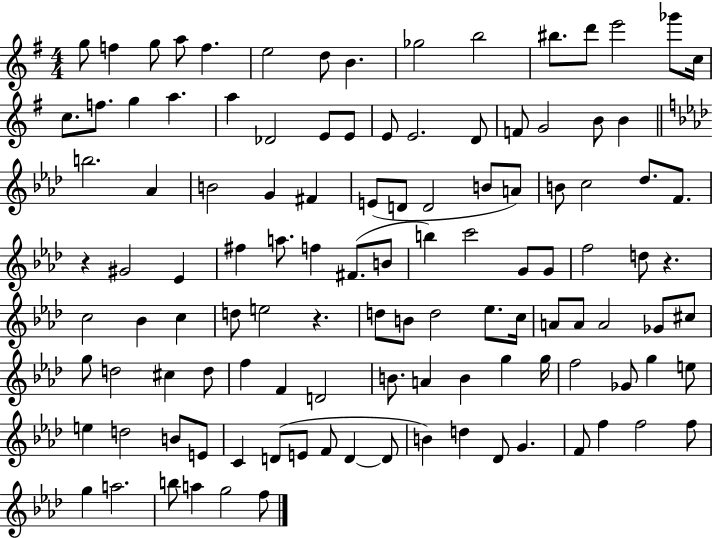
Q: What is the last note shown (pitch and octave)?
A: F5